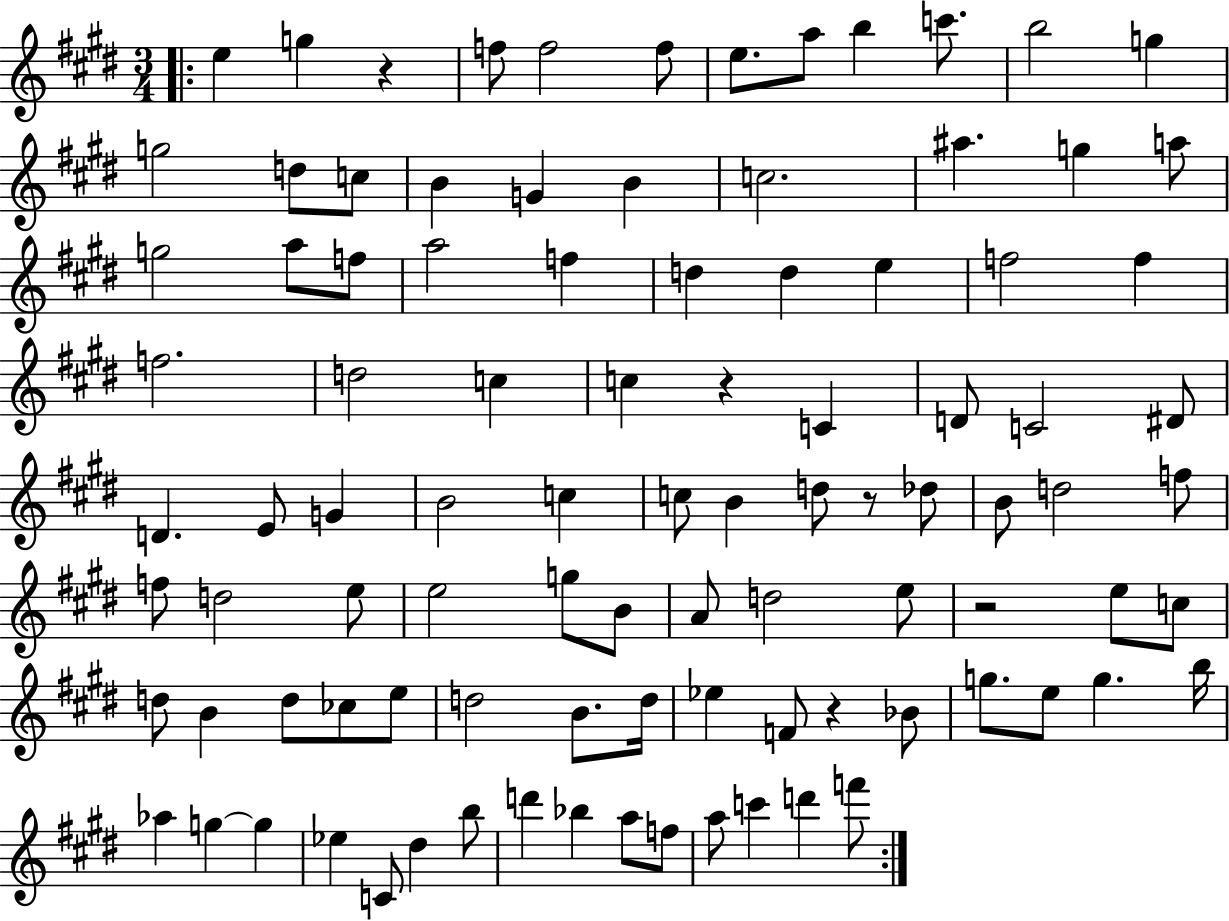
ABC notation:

X:1
T:
M:3/4
L:1/8
K:E
|: e2 =g2 z2 | =f =f4 =f | e3/2 a b2 =c'3/2 | b4 =g2 |
=g4 =d =c | B2 =G2 B2 | =c6 | ^a3 =g2 =a |
=g4 a =f | a4 =f2 | =d2 =d2 e2 | =f4 =f2 |
=f6 | =d4 =c2 | =c2 z2 =C2 | =D =C4 ^D |
=D3 E =G2 | B4 =c2 | =c B2 =d z _d | B =d4 =f |
=f =d4 e | e4 =g B | A =d4 e | z4 e =c |
=d B2 =d _c e | =d4 B3/2 =d/2 | _e2 =F z2 _B | =g3/2 e =g3 b/2 |
_a2 =g2- =g2 | _e2 =C d2 b | =d'2 _b2 a =f | a =c'2 =d'2 =f' :|